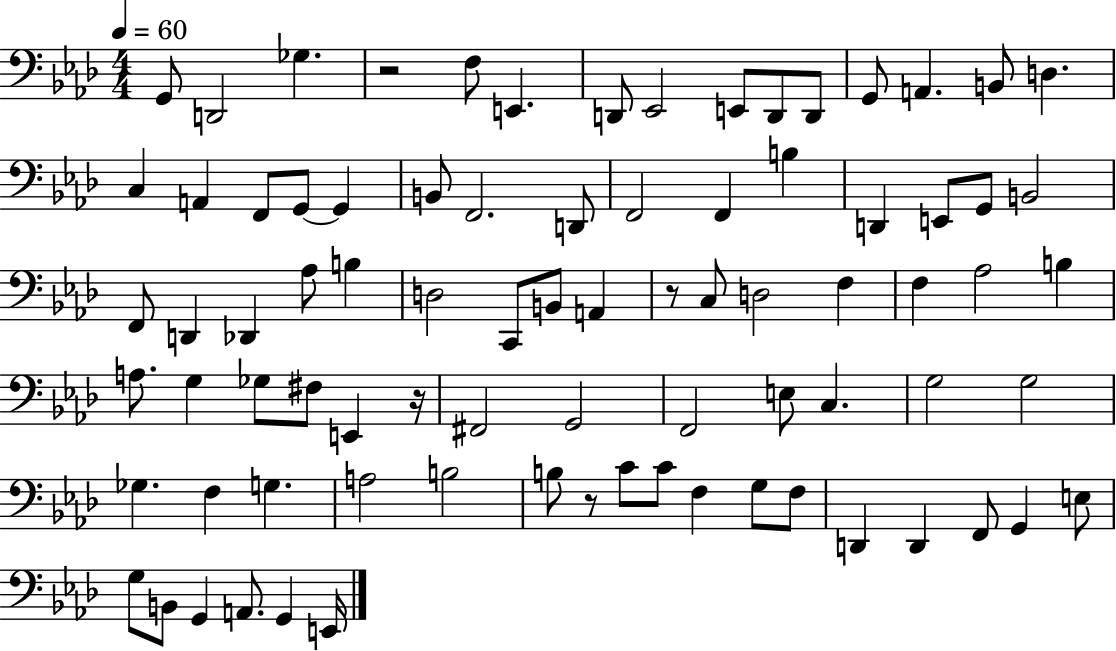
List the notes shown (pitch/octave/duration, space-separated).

G2/e D2/h Gb3/q. R/h F3/e E2/q. D2/e Eb2/h E2/e D2/e D2/e G2/e A2/q. B2/e D3/q. C3/q A2/q F2/e G2/e G2/q B2/e F2/h. D2/e F2/h F2/q B3/q D2/q E2/e G2/e B2/h F2/e D2/q Db2/q Ab3/e B3/q D3/h C2/e B2/e A2/q R/e C3/e D3/h F3/q F3/q Ab3/h B3/q A3/e. G3/q Gb3/e F#3/e E2/q R/s F#2/h G2/h F2/h E3/e C3/q. G3/h G3/h Gb3/q. F3/q G3/q. A3/h B3/h B3/e R/e C4/e C4/e F3/q G3/e F3/e D2/q D2/q F2/e G2/q E3/e G3/e B2/e G2/q A2/e. G2/q E2/s